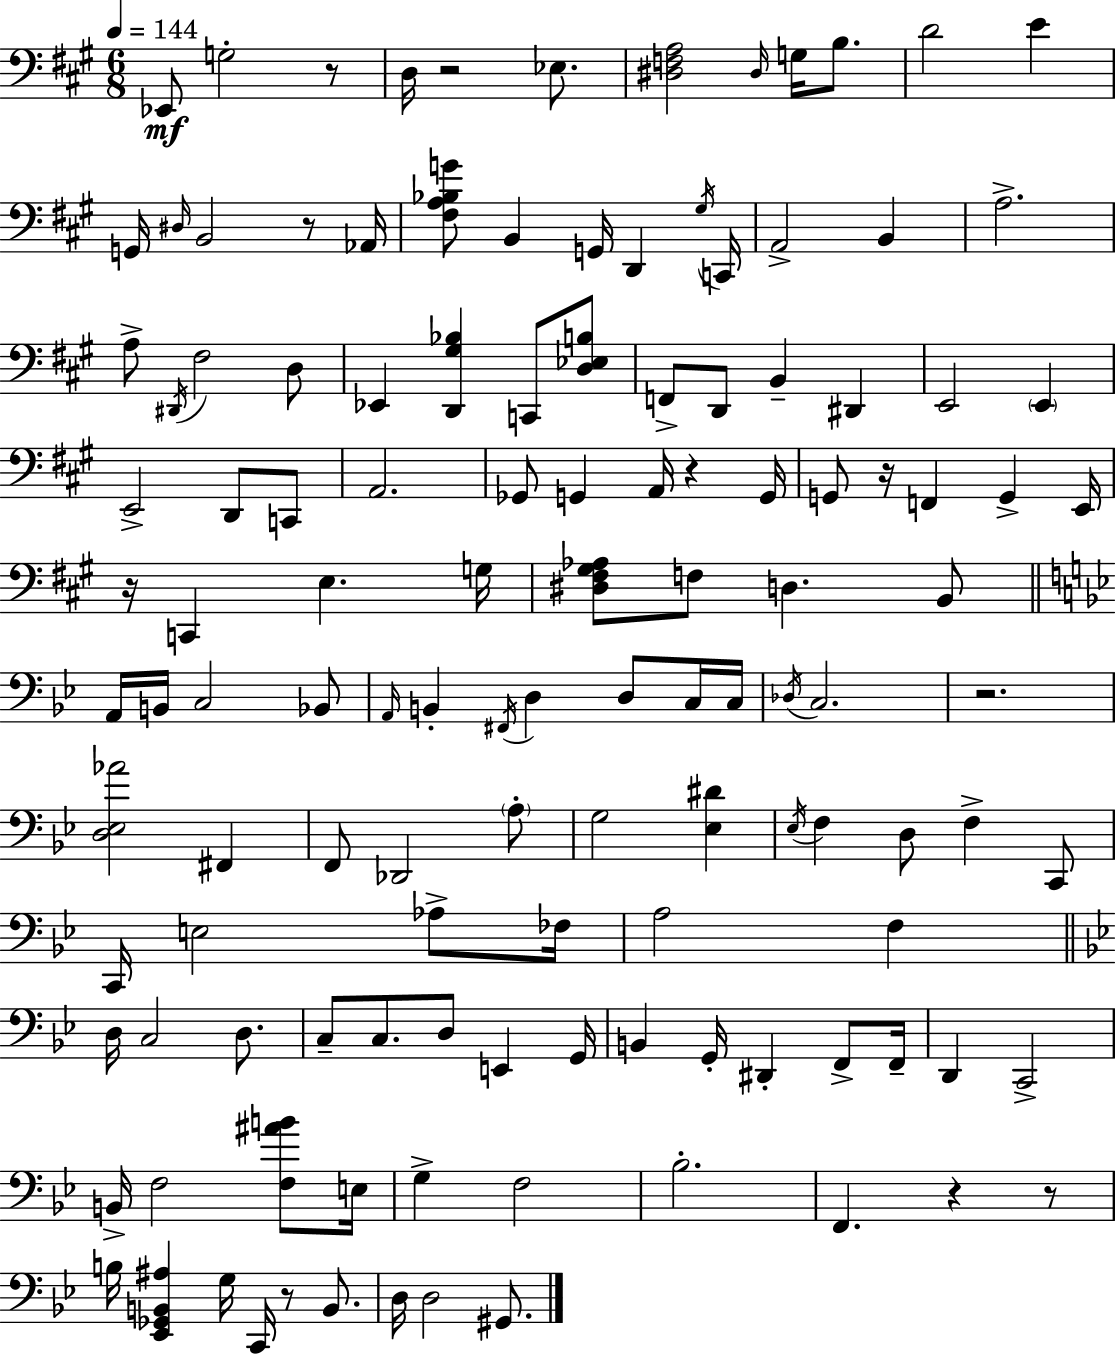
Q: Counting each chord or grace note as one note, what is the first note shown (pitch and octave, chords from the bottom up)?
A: Eb2